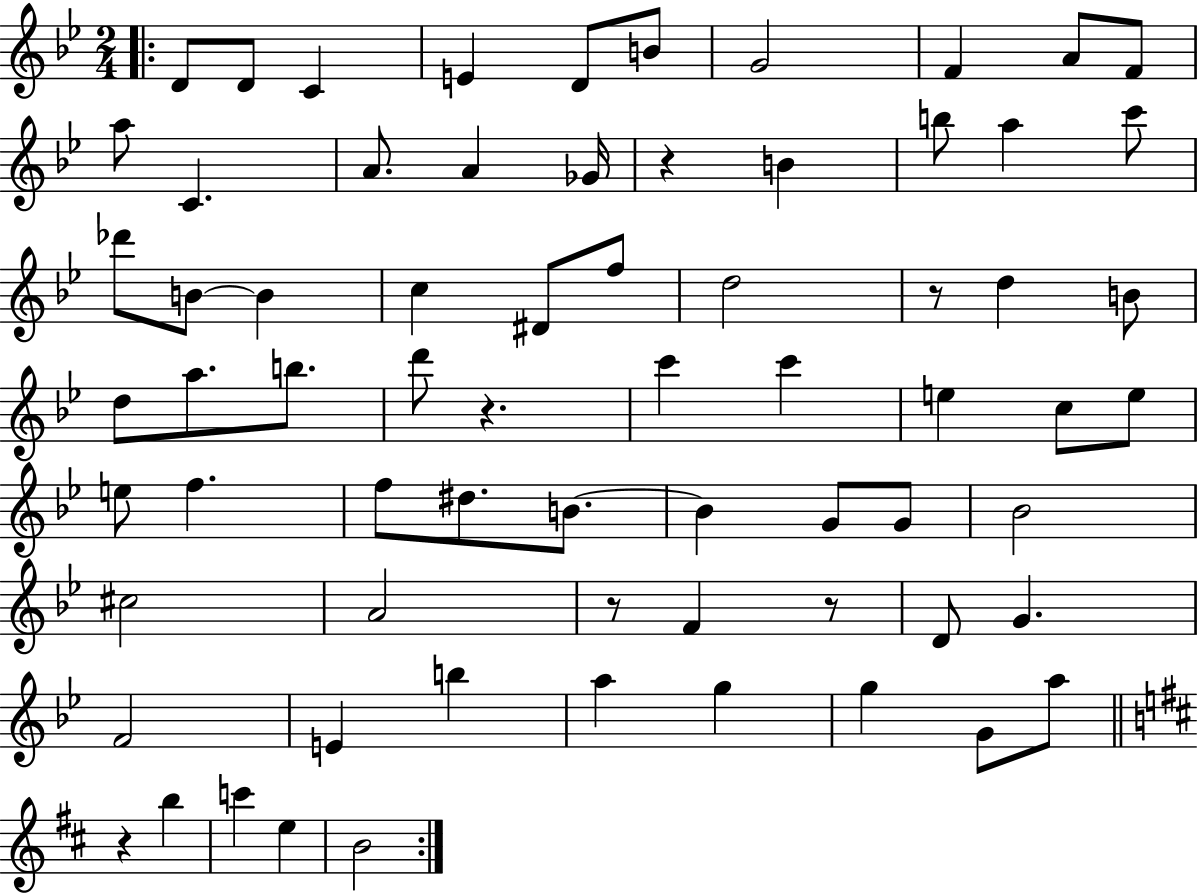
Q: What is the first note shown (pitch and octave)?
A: D4